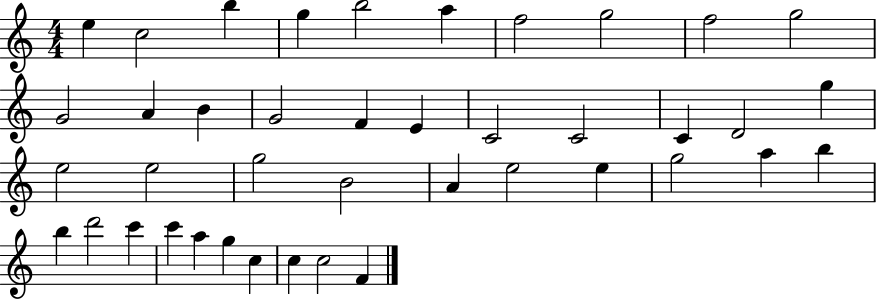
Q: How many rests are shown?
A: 0